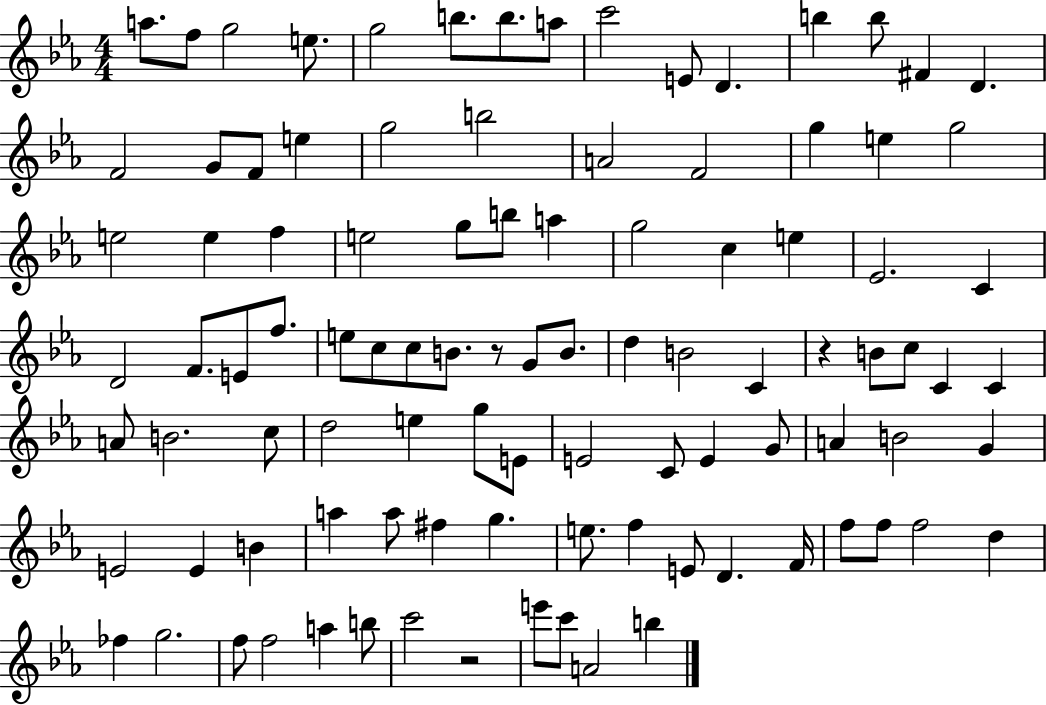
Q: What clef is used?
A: treble